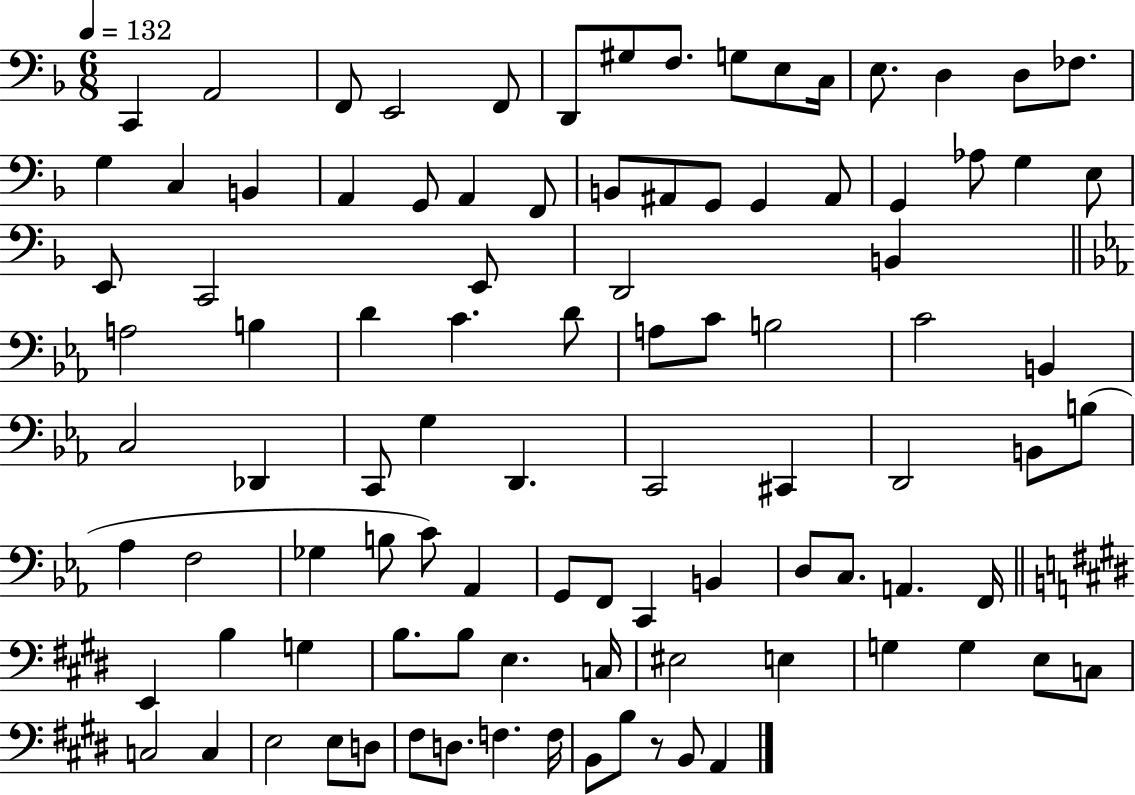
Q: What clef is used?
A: bass